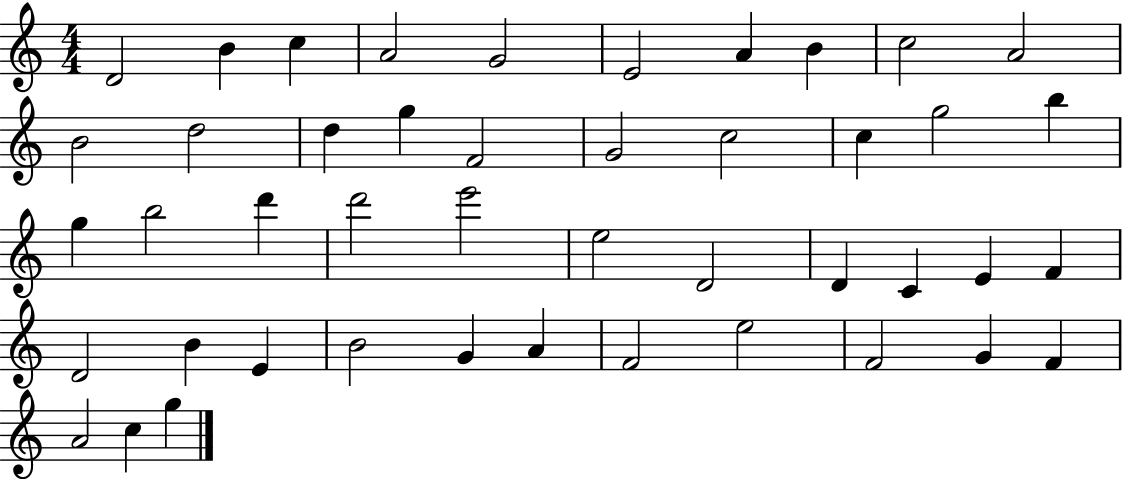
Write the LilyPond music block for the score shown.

{
  \clef treble
  \numericTimeSignature
  \time 4/4
  \key c \major
  d'2 b'4 c''4 | a'2 g'2 | e'2 a'4 b'4 | c''2 a'2 | \break b'2 d''2 | d''4 g''4 f'2 | g'2 c''2 | c''4 g''2 b''4 | \break g''4 b''2 d'''4 | d'''2 e'''2 | e''2 d'2 | d'4 c'4 e'4 f'4 | \break d'2 b'4 e'4 | b'2 g'4 a'4 | f'2 e''2 | f'2 g'4 f'4 | \break a'2 c''4 g''4 | \bar "|."
}